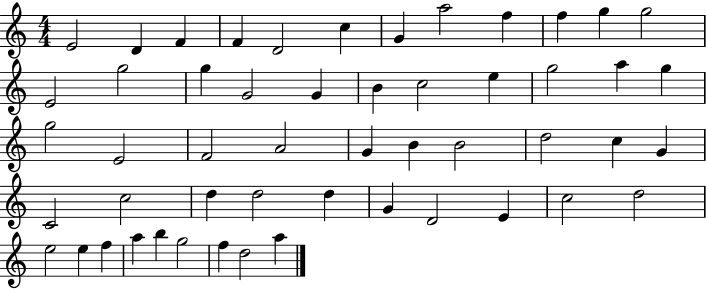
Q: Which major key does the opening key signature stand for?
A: C major